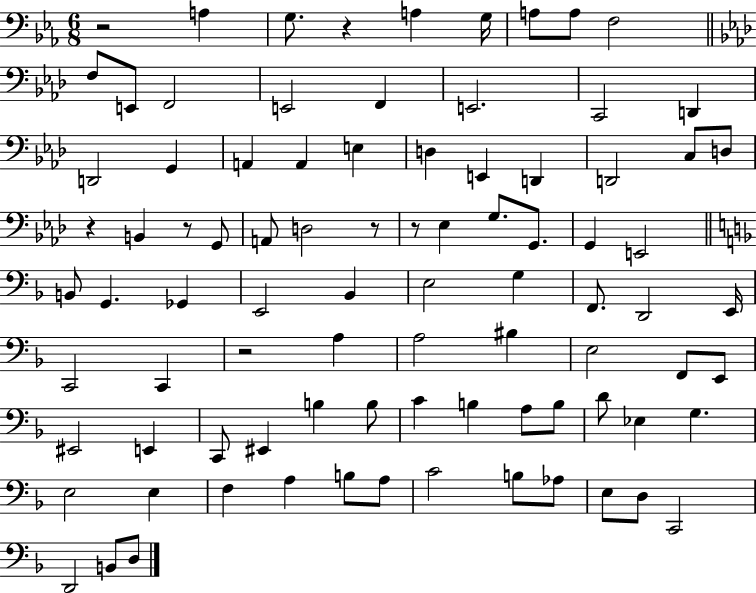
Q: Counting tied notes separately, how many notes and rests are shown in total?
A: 88